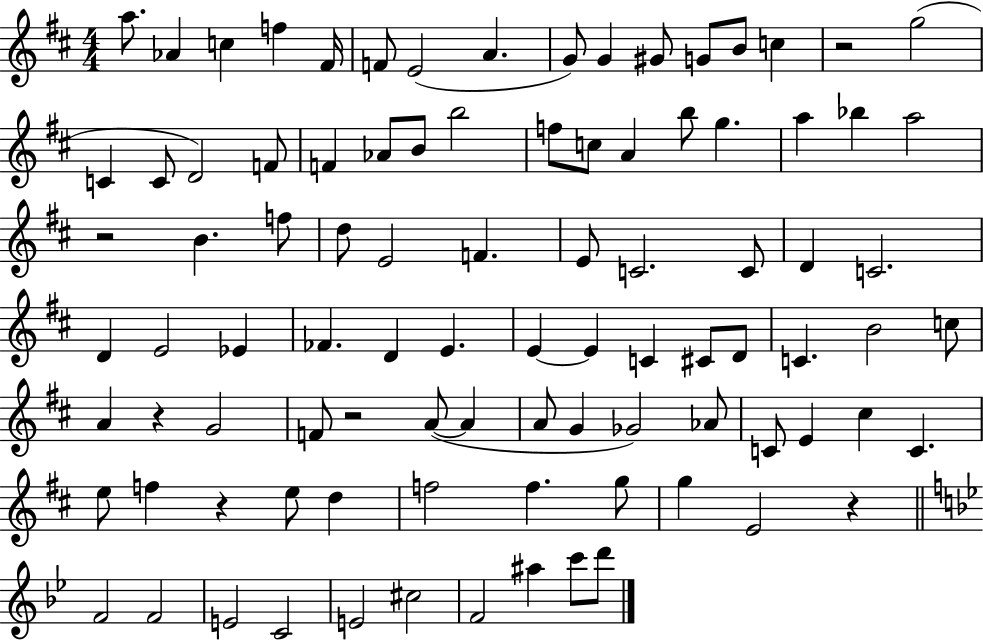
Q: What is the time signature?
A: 4/4